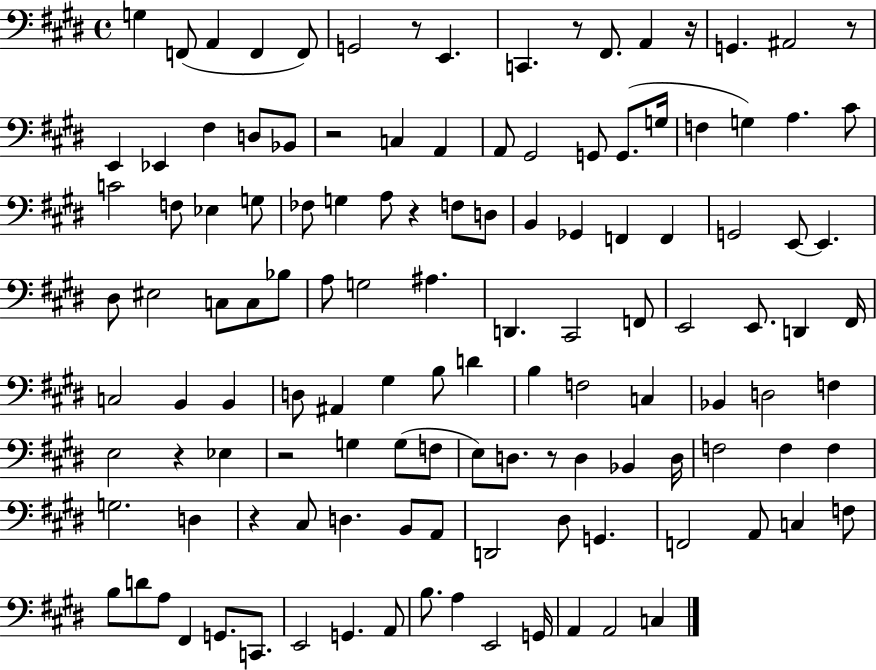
G3/q F2/e A2/q F2/q F2/e G2/h R/e E2/q. C2/q. R/e F#2/e. A2/q R/s G2/q. A#2/h R/e E2/q Eb2/q F#3/q D3/e Bb2/e R/h C3/q A2/q A2/e G#2/h G2/e G2/e. G3/s F3/q G3/q A3/q. C#4/e C4/h F3/e Eb3/q G3/e Fb3/e G3/q A3/e R/q F3/e D3/e B2/q Gb2/q F2/q F2/q G2/h E2/e E2/q. D#3/e E#3/h C3/e C3/e Bb3/e A3/e G3/h A#3/q. D2/q. C#2/h F2/e E2/h E2/e. D2/q F#2/s C3/h B2/q B2/q D3/e A#2/q G#3/q B3/e D4/q B3/q F3/h C3/q Bb2/q D3/h F3/q E3/h R/q Eb3/q R/h G3/q G3/e F3/e E3/e D3/e. R/e D3/q Bb2/q D3/s F3/h F3/q F3/q G3/h. D3/q R/q C#3/e D3/q. B2/e A2/e D2/h D#3/e G2/q. F2/h A2/e C3/q F3/e B3/e D4/e A3/e F#2/q G2/e. C2/e. E2/h G2/q. A2/e B3/e. A3/q E2/h G2/s A2/q A2/h C3/q